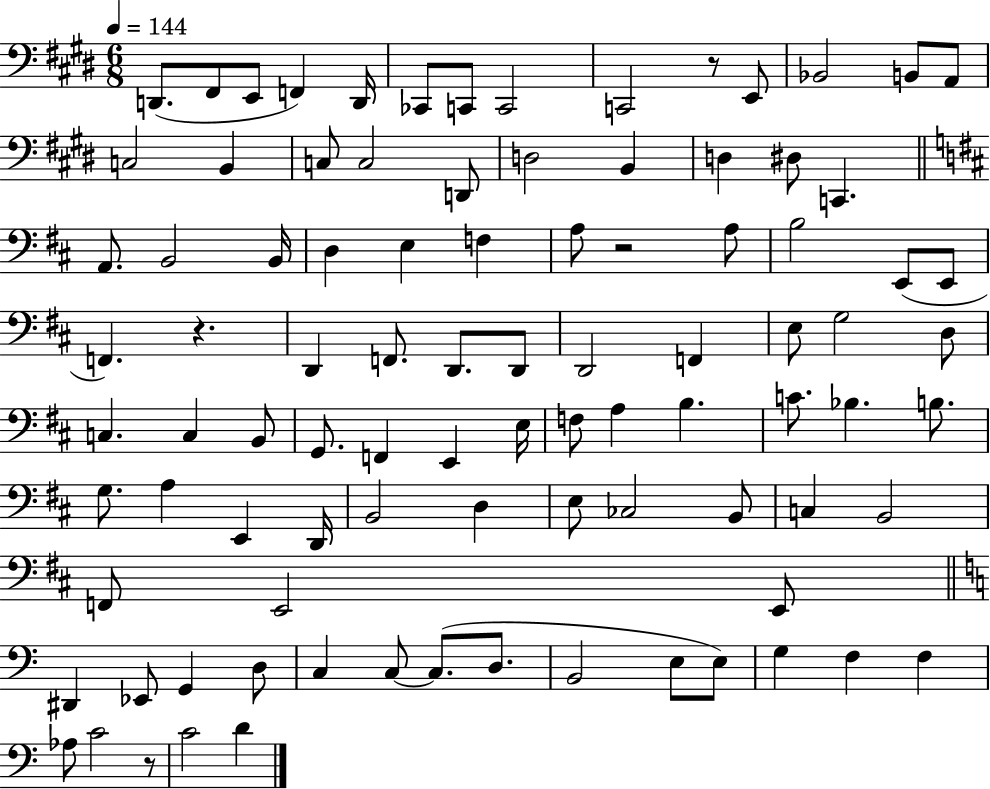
{
  \clef bass
  \numericTimeSignature
  \time 6/8
  \key e \major
  \tempo 4 = 144
  d,8.( fis,8 e,8 f,4) d,16 | ces,8 c,8 c,2 | c,2 r8 e,8 | bes,2 b,8 a,8 | \break c2 b,4 | c8 c2 d,8 | d2 b,4 | d4 dis8 c,4. | \break \bar "||" \break \key b \minor a,8. b,2 b,16 | d4 e4 f4 | a8 r2 a8 | b2 e,8( e,8 | \break f,4.) r4. | d,4 f,8. d,8. d,8 | d,2 f,4 | e8 g2 d8 | \break c4. c4 b,8 | g,8. f,4 e,4 e16 | f8 a4 b4. | c'8. bes4. b8. | \break g8. a4 e,4 d,16 | b,2 d4 | e8 ces2 b,8 | c4 b,2 | \break f,8 e,2 e,8 | \bar "||" \break \key c \major dis,4 ees,8 g,4 d8 | c4 c8~ c8.( d8. | b,2 e8 e8) | g4 f4 f4 | \break aes8 c'2 r8 | c'2 d'4 | \bar "|."
}